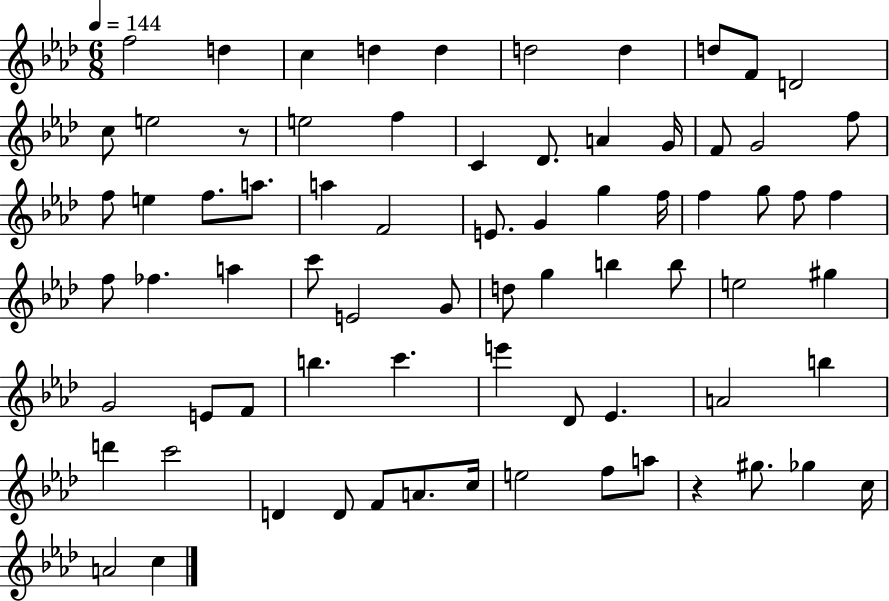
{
  \clef treble
  \numericTimeSignature
  \time 6/8
  \key aes \major
  \tempo 4 = 144
  f''2 d''4 | c''4 d''4 d''4 | d''2 d''4 | d''8 f'8 d'2 | \break c''8 e''2 r8 | e''2 f''4 | c'4 des'8. a'4 g'16 | f'8 g'2 f''8 | \break f''8 e''4 f''8. a''8. | a''4 f'2 | e'8. g'4 g''4 f''16 | f''4 g''8 f''8 f''4 | \break f''8 fes''4. a''4 | c'''8 e'2 g'8 | d''8 g''4 b''4 b''8 | e''2 gis''4 | \break g'2 e'8 f'8 | b''4. c'''4. | e'''4 des'8 ees'4. | a'2 b''4 | \break d'''4 c'''2 | d'4 d'8 f'8 a'8. c''16 | e''2 f''8 a''8 | r4 gis''8. ges''4 c''16 | \break a'2 c''4 | \bar "|."
}